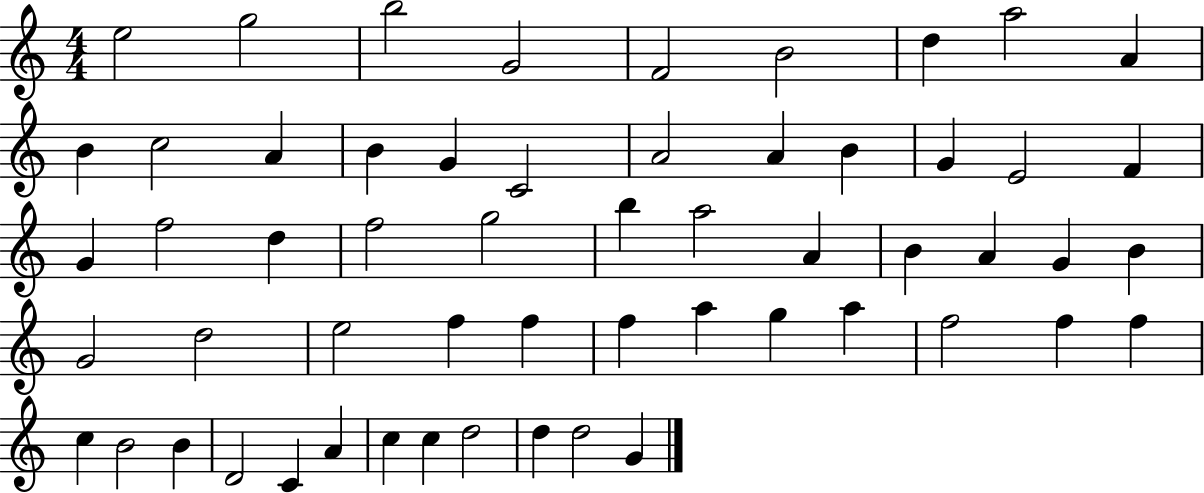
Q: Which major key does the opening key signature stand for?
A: C major